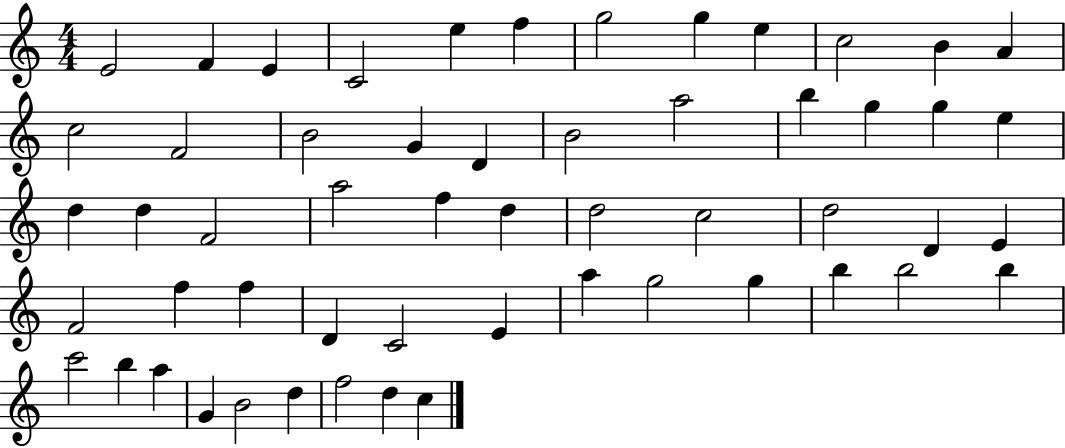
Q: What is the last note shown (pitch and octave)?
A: C5